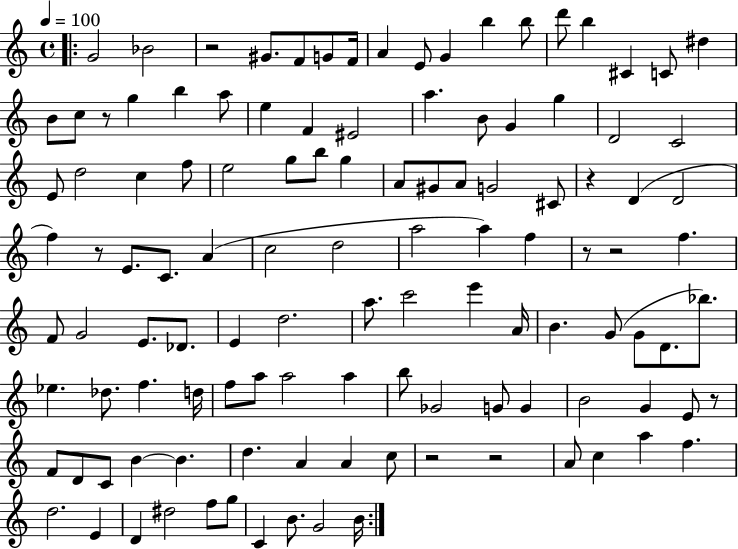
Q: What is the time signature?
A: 4/4